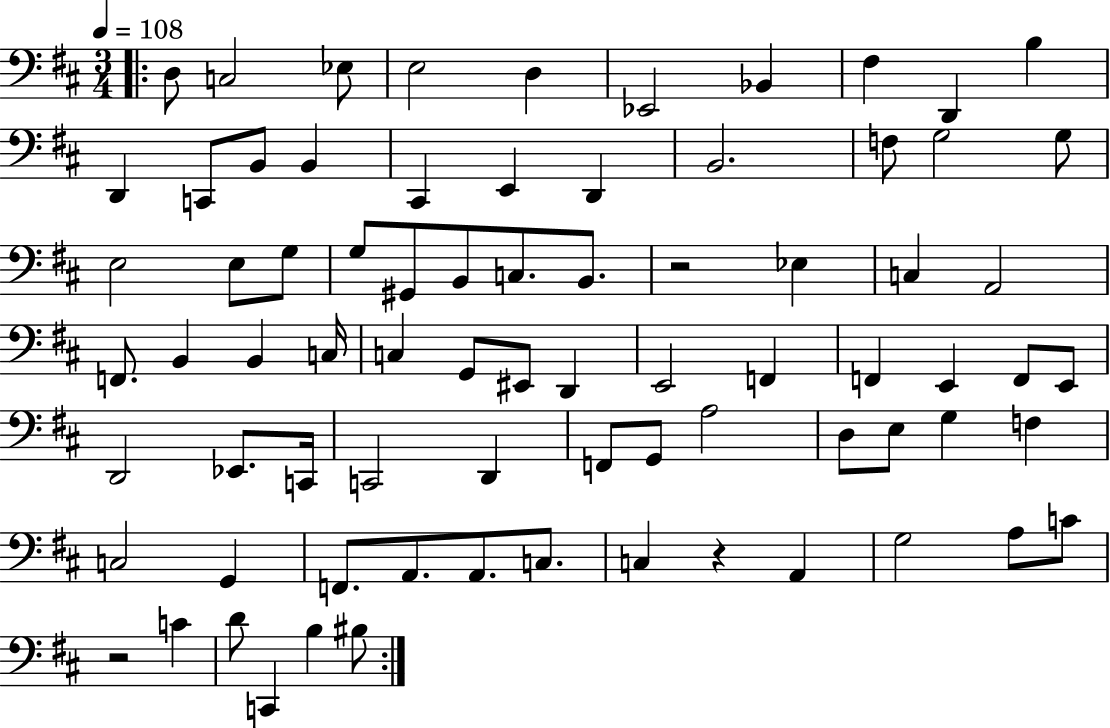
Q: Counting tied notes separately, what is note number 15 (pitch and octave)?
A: C#2